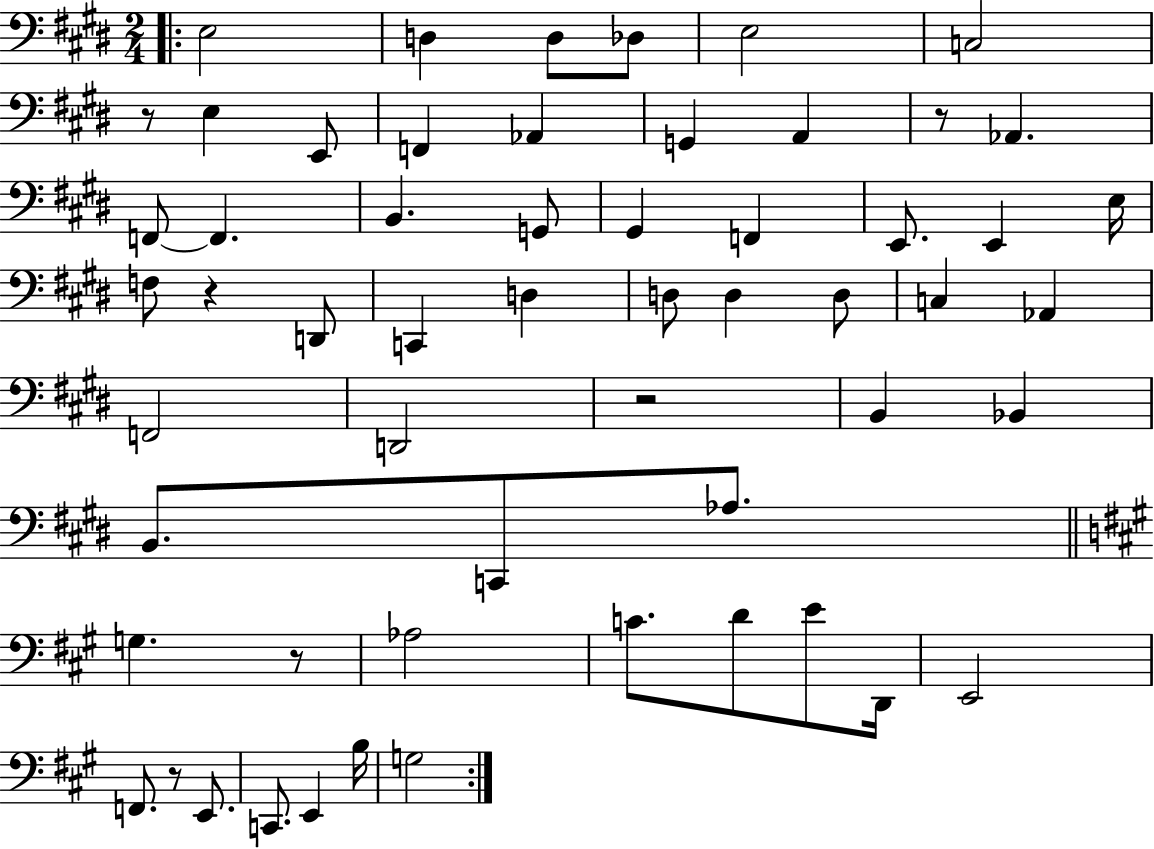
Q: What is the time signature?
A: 2/4